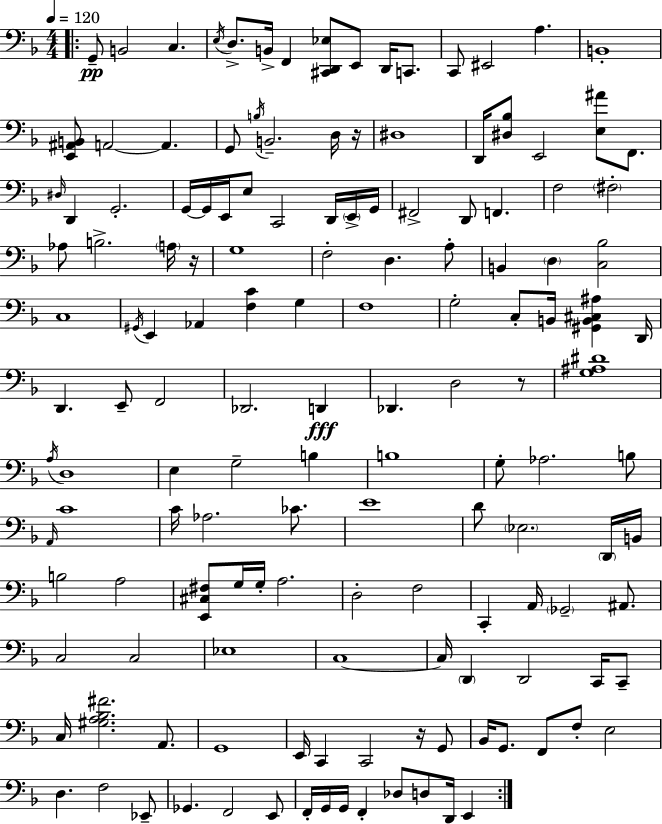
{
  \clef bass
  \numericTimeSignature
  \time 4/4
  \key d \minor
  \tempo 4 = 120
  \repeat volta 2 { \bar ".|:" g,8--\pp b,2 c4. | \acciaccatura { e16 } d8.-> b,16-> f,4 <cis, d, ees>8 e,8 d,16 c,8. | c,8 eis,2 a4. | b,1-. | \break <e, ais, b,>8 a,2~ a,4. | g,8 \acciaccatura { b16 } b,2.-- d16 r16 | dis1 | d,16 <dis bes>8 e,2 <e ais'>8 f,8. | \break \grace { dis16 } d,4 g,2.-. | g,16~ g,16 e,16 e8 c,2 d,16 \parenthesize e,16-> g,16 | fis,2-> d,8 f,4. | f2 \parenthesize fis2-. | \break aes8 b2.-> \parenthesize a16 r16 | g1 | f2-. d4. a8-. | b,4 \parenthesize d4 <c bes>2 | \break c1 | \acciaccatura { gis,16 } e,4 aes,4 <f c'>4 g4 | f1 | g2-. c8-. b,16 <gis, b, cis ais>4 d,16 | \break d,4. e,8-- f,2 | des,2. d,4\fff | des,4. d2 r8 | <g ais dis'>1 | \break \acciaccatura { a16 } d1 | e4 g2-- b4 | b1 | g8-. aes2. b8 | \break \grace { a,16 } c'1 | c'16 aes2. ces'8. | e'1 | d'8 \parenthesize ees2. \parenthesize d,16 b,16 | \break b2 a2 | <e, cis fis>8 g16 g16-. a2. | d2-. f2 | c,4-. a,16 \parenthesize ges,2-- ais,8. | \break c2 c2 | ees1 | c1~ | c16 \parenthesize d,4 d,2 c,16 c,8-- | \break c16 <gis a bes fis'>2. a,8. | g,1 | e,16 c,4 c,2 r16 g,8 | bes,16 g,8. f,8 f8-. e2 | \break d4. f2 ees,8-- | ges,4. f,2 e,8 | f,16-. g,16 g,16 f,4-. des8 d8 d,16 e,4 | }
}